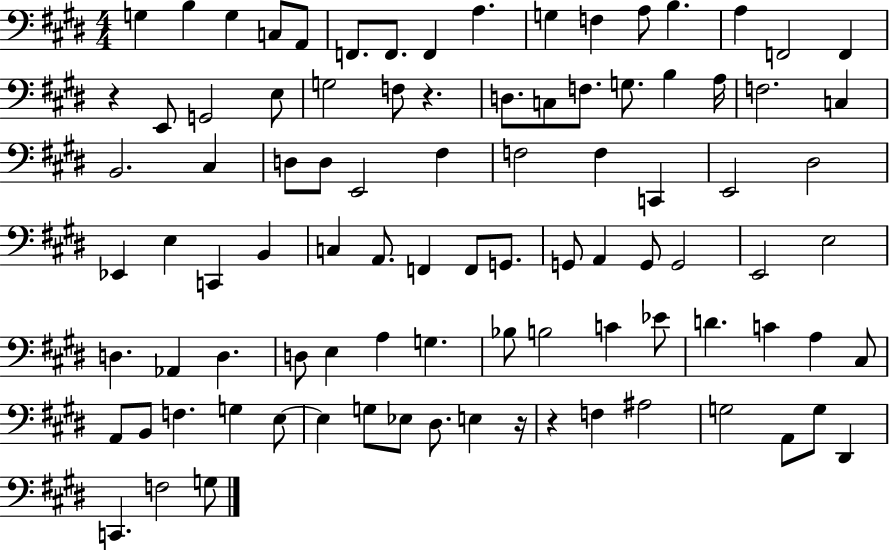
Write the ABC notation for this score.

X:1
T:
M:4/4
L:1/8
K:E clef=bass
=G,2 B,2 =G,2 =C, A,, | =F,,3/2 =F,,3/2 =F,,2 A,3 | =G,2 =F,2 A, B,3 | A,2 =F,,4 =F,,2 |
z2 E,, =G,,4 E, | =G,4 =F, z3 | =D,3/2 =C, =F,3/2 =G,3/2 B,2 A,/2 | =F,6 =C,2 |
B,,6 C,2 | =D, =D, E,,4 F,2 | =F,4 =F,2 =C,,2 | E,,4 D,4 |
_E,,2 =E,2 =C,,2 B,,2 | =C,2 A,,3/2 =F,,2 =F,, =G,,3/2 | =G,, A,,2 =G,, =G,,4 | E,,4 E,4 |
=D,3 _A,,2 =D,3 | =D, E,2 A,2 =G,3 | _B, =B,4 =C2 _E | =D3 =C2 A,2 ^C, |
A,, B,, =F,3 =G,2 E,- | E,2 =G, _E, D,3/2 =E,2 z/2 | z2 =F,2 ^A,4 | =G,4 A,, =G, D,,2 |
=C,,3 =F,4 =G, |]